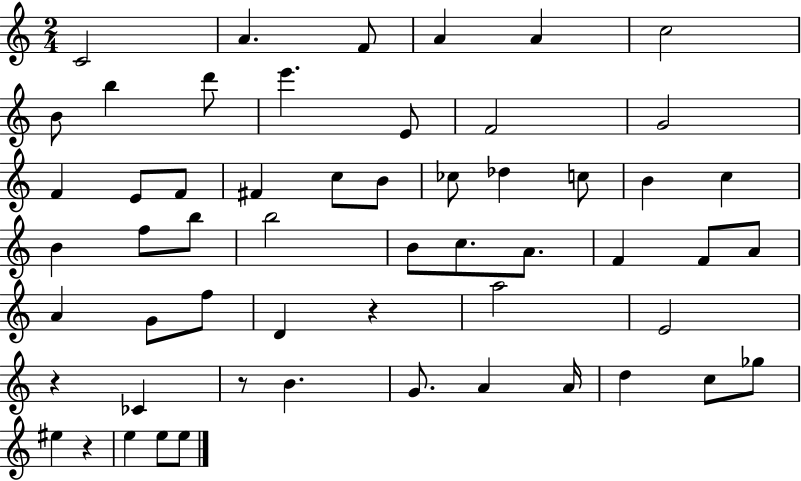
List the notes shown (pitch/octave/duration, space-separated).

C4/h A4/q. F4/e A4/q A4/q C5/h B4/e B5/q D6/e E6/q. E4/e F4/h G4/h F4/q E4/e F4/e F#4/q C5/e B4/e Cb5/e Db5/q C5/e B4/q C5/q B4/q F5/e B5/e B5/h B4/e C5/e. A4/e. F4/q F4/e A4/e A4/q G4/e F5/e D4/q R/q A5/h E4/h R/q Cb4/q R/e B4/q. G4/e. A4/q A4/s D5/q C5/e Gb5/e E#5/q R/q E5/q E5/e E5/e